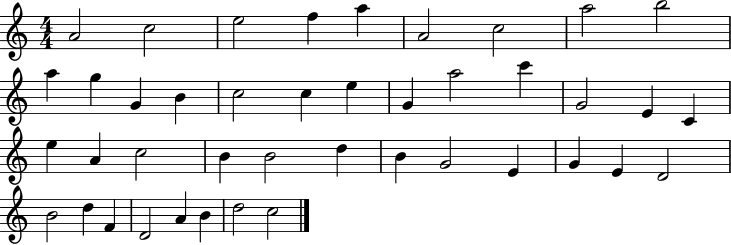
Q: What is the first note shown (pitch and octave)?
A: A4